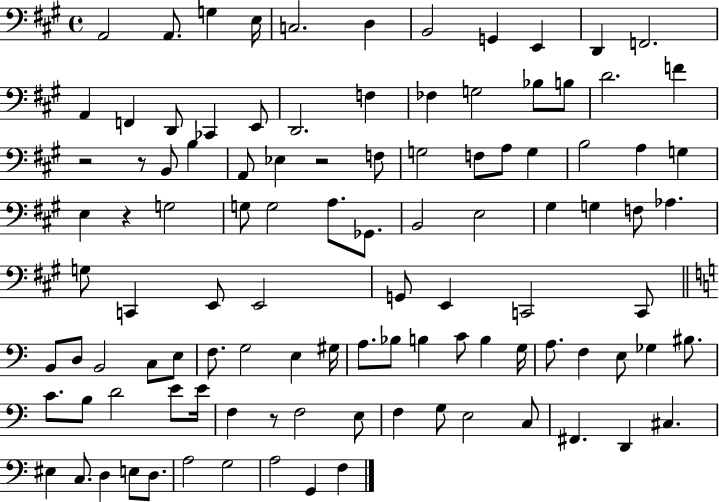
{
  \clef bass
  \time 4/4
  \defaultTimeSignature
  \key a \major
  a,2 a,8. g4 e16 | c2. d4 | b,2 g,4 e,4 | d,4 f,2. | \break a,4 f,4 d,8 ces,4 e,8 | d,2. f4 | fes4 g2 bes8 b8 | d'2. f'4 | \break r2 r8 b,8 b4 | a,8 ees4 r2 f8 | g2 f8 a8 g4 | b2 a4 g4 | \break e4 r4 g2 | g8 g2 a8. ges,8. | b,2 e2 | gis4 g4 f8 aes4. | \break g8 c,4 e,8 e,2 | g,8 e,4 c,2 c,8 | \bar "||" \break \key c \major b,8 d8 b,2 c8 e8 | f8. g2 e4 gis16 | a8. bes8 b4 c'8 b4 g16 | a8. f4 e8 ges4 bis8. | \break c'8. b8 d'2 e'8 e'16 | f4 r8 f2 e8 | f4 g8 e2 c8 | fis,4. d,4 cis4. | \break eis4 c8. d4 e8 d8. | a2 g2 | a2 g,4 f4 | \bar "|."
}